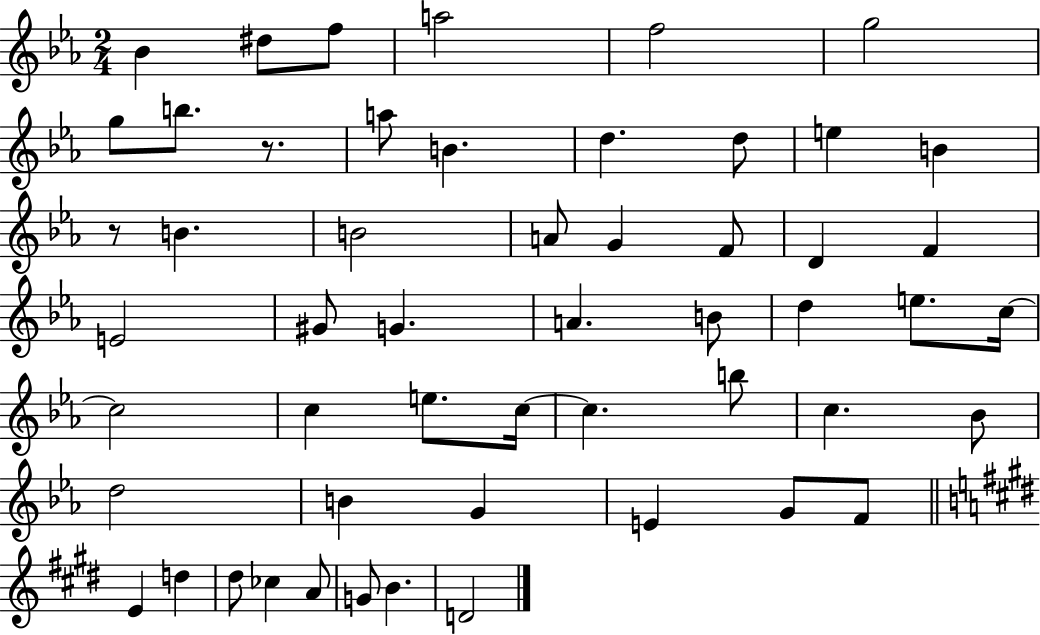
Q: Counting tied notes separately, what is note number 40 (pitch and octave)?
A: G4